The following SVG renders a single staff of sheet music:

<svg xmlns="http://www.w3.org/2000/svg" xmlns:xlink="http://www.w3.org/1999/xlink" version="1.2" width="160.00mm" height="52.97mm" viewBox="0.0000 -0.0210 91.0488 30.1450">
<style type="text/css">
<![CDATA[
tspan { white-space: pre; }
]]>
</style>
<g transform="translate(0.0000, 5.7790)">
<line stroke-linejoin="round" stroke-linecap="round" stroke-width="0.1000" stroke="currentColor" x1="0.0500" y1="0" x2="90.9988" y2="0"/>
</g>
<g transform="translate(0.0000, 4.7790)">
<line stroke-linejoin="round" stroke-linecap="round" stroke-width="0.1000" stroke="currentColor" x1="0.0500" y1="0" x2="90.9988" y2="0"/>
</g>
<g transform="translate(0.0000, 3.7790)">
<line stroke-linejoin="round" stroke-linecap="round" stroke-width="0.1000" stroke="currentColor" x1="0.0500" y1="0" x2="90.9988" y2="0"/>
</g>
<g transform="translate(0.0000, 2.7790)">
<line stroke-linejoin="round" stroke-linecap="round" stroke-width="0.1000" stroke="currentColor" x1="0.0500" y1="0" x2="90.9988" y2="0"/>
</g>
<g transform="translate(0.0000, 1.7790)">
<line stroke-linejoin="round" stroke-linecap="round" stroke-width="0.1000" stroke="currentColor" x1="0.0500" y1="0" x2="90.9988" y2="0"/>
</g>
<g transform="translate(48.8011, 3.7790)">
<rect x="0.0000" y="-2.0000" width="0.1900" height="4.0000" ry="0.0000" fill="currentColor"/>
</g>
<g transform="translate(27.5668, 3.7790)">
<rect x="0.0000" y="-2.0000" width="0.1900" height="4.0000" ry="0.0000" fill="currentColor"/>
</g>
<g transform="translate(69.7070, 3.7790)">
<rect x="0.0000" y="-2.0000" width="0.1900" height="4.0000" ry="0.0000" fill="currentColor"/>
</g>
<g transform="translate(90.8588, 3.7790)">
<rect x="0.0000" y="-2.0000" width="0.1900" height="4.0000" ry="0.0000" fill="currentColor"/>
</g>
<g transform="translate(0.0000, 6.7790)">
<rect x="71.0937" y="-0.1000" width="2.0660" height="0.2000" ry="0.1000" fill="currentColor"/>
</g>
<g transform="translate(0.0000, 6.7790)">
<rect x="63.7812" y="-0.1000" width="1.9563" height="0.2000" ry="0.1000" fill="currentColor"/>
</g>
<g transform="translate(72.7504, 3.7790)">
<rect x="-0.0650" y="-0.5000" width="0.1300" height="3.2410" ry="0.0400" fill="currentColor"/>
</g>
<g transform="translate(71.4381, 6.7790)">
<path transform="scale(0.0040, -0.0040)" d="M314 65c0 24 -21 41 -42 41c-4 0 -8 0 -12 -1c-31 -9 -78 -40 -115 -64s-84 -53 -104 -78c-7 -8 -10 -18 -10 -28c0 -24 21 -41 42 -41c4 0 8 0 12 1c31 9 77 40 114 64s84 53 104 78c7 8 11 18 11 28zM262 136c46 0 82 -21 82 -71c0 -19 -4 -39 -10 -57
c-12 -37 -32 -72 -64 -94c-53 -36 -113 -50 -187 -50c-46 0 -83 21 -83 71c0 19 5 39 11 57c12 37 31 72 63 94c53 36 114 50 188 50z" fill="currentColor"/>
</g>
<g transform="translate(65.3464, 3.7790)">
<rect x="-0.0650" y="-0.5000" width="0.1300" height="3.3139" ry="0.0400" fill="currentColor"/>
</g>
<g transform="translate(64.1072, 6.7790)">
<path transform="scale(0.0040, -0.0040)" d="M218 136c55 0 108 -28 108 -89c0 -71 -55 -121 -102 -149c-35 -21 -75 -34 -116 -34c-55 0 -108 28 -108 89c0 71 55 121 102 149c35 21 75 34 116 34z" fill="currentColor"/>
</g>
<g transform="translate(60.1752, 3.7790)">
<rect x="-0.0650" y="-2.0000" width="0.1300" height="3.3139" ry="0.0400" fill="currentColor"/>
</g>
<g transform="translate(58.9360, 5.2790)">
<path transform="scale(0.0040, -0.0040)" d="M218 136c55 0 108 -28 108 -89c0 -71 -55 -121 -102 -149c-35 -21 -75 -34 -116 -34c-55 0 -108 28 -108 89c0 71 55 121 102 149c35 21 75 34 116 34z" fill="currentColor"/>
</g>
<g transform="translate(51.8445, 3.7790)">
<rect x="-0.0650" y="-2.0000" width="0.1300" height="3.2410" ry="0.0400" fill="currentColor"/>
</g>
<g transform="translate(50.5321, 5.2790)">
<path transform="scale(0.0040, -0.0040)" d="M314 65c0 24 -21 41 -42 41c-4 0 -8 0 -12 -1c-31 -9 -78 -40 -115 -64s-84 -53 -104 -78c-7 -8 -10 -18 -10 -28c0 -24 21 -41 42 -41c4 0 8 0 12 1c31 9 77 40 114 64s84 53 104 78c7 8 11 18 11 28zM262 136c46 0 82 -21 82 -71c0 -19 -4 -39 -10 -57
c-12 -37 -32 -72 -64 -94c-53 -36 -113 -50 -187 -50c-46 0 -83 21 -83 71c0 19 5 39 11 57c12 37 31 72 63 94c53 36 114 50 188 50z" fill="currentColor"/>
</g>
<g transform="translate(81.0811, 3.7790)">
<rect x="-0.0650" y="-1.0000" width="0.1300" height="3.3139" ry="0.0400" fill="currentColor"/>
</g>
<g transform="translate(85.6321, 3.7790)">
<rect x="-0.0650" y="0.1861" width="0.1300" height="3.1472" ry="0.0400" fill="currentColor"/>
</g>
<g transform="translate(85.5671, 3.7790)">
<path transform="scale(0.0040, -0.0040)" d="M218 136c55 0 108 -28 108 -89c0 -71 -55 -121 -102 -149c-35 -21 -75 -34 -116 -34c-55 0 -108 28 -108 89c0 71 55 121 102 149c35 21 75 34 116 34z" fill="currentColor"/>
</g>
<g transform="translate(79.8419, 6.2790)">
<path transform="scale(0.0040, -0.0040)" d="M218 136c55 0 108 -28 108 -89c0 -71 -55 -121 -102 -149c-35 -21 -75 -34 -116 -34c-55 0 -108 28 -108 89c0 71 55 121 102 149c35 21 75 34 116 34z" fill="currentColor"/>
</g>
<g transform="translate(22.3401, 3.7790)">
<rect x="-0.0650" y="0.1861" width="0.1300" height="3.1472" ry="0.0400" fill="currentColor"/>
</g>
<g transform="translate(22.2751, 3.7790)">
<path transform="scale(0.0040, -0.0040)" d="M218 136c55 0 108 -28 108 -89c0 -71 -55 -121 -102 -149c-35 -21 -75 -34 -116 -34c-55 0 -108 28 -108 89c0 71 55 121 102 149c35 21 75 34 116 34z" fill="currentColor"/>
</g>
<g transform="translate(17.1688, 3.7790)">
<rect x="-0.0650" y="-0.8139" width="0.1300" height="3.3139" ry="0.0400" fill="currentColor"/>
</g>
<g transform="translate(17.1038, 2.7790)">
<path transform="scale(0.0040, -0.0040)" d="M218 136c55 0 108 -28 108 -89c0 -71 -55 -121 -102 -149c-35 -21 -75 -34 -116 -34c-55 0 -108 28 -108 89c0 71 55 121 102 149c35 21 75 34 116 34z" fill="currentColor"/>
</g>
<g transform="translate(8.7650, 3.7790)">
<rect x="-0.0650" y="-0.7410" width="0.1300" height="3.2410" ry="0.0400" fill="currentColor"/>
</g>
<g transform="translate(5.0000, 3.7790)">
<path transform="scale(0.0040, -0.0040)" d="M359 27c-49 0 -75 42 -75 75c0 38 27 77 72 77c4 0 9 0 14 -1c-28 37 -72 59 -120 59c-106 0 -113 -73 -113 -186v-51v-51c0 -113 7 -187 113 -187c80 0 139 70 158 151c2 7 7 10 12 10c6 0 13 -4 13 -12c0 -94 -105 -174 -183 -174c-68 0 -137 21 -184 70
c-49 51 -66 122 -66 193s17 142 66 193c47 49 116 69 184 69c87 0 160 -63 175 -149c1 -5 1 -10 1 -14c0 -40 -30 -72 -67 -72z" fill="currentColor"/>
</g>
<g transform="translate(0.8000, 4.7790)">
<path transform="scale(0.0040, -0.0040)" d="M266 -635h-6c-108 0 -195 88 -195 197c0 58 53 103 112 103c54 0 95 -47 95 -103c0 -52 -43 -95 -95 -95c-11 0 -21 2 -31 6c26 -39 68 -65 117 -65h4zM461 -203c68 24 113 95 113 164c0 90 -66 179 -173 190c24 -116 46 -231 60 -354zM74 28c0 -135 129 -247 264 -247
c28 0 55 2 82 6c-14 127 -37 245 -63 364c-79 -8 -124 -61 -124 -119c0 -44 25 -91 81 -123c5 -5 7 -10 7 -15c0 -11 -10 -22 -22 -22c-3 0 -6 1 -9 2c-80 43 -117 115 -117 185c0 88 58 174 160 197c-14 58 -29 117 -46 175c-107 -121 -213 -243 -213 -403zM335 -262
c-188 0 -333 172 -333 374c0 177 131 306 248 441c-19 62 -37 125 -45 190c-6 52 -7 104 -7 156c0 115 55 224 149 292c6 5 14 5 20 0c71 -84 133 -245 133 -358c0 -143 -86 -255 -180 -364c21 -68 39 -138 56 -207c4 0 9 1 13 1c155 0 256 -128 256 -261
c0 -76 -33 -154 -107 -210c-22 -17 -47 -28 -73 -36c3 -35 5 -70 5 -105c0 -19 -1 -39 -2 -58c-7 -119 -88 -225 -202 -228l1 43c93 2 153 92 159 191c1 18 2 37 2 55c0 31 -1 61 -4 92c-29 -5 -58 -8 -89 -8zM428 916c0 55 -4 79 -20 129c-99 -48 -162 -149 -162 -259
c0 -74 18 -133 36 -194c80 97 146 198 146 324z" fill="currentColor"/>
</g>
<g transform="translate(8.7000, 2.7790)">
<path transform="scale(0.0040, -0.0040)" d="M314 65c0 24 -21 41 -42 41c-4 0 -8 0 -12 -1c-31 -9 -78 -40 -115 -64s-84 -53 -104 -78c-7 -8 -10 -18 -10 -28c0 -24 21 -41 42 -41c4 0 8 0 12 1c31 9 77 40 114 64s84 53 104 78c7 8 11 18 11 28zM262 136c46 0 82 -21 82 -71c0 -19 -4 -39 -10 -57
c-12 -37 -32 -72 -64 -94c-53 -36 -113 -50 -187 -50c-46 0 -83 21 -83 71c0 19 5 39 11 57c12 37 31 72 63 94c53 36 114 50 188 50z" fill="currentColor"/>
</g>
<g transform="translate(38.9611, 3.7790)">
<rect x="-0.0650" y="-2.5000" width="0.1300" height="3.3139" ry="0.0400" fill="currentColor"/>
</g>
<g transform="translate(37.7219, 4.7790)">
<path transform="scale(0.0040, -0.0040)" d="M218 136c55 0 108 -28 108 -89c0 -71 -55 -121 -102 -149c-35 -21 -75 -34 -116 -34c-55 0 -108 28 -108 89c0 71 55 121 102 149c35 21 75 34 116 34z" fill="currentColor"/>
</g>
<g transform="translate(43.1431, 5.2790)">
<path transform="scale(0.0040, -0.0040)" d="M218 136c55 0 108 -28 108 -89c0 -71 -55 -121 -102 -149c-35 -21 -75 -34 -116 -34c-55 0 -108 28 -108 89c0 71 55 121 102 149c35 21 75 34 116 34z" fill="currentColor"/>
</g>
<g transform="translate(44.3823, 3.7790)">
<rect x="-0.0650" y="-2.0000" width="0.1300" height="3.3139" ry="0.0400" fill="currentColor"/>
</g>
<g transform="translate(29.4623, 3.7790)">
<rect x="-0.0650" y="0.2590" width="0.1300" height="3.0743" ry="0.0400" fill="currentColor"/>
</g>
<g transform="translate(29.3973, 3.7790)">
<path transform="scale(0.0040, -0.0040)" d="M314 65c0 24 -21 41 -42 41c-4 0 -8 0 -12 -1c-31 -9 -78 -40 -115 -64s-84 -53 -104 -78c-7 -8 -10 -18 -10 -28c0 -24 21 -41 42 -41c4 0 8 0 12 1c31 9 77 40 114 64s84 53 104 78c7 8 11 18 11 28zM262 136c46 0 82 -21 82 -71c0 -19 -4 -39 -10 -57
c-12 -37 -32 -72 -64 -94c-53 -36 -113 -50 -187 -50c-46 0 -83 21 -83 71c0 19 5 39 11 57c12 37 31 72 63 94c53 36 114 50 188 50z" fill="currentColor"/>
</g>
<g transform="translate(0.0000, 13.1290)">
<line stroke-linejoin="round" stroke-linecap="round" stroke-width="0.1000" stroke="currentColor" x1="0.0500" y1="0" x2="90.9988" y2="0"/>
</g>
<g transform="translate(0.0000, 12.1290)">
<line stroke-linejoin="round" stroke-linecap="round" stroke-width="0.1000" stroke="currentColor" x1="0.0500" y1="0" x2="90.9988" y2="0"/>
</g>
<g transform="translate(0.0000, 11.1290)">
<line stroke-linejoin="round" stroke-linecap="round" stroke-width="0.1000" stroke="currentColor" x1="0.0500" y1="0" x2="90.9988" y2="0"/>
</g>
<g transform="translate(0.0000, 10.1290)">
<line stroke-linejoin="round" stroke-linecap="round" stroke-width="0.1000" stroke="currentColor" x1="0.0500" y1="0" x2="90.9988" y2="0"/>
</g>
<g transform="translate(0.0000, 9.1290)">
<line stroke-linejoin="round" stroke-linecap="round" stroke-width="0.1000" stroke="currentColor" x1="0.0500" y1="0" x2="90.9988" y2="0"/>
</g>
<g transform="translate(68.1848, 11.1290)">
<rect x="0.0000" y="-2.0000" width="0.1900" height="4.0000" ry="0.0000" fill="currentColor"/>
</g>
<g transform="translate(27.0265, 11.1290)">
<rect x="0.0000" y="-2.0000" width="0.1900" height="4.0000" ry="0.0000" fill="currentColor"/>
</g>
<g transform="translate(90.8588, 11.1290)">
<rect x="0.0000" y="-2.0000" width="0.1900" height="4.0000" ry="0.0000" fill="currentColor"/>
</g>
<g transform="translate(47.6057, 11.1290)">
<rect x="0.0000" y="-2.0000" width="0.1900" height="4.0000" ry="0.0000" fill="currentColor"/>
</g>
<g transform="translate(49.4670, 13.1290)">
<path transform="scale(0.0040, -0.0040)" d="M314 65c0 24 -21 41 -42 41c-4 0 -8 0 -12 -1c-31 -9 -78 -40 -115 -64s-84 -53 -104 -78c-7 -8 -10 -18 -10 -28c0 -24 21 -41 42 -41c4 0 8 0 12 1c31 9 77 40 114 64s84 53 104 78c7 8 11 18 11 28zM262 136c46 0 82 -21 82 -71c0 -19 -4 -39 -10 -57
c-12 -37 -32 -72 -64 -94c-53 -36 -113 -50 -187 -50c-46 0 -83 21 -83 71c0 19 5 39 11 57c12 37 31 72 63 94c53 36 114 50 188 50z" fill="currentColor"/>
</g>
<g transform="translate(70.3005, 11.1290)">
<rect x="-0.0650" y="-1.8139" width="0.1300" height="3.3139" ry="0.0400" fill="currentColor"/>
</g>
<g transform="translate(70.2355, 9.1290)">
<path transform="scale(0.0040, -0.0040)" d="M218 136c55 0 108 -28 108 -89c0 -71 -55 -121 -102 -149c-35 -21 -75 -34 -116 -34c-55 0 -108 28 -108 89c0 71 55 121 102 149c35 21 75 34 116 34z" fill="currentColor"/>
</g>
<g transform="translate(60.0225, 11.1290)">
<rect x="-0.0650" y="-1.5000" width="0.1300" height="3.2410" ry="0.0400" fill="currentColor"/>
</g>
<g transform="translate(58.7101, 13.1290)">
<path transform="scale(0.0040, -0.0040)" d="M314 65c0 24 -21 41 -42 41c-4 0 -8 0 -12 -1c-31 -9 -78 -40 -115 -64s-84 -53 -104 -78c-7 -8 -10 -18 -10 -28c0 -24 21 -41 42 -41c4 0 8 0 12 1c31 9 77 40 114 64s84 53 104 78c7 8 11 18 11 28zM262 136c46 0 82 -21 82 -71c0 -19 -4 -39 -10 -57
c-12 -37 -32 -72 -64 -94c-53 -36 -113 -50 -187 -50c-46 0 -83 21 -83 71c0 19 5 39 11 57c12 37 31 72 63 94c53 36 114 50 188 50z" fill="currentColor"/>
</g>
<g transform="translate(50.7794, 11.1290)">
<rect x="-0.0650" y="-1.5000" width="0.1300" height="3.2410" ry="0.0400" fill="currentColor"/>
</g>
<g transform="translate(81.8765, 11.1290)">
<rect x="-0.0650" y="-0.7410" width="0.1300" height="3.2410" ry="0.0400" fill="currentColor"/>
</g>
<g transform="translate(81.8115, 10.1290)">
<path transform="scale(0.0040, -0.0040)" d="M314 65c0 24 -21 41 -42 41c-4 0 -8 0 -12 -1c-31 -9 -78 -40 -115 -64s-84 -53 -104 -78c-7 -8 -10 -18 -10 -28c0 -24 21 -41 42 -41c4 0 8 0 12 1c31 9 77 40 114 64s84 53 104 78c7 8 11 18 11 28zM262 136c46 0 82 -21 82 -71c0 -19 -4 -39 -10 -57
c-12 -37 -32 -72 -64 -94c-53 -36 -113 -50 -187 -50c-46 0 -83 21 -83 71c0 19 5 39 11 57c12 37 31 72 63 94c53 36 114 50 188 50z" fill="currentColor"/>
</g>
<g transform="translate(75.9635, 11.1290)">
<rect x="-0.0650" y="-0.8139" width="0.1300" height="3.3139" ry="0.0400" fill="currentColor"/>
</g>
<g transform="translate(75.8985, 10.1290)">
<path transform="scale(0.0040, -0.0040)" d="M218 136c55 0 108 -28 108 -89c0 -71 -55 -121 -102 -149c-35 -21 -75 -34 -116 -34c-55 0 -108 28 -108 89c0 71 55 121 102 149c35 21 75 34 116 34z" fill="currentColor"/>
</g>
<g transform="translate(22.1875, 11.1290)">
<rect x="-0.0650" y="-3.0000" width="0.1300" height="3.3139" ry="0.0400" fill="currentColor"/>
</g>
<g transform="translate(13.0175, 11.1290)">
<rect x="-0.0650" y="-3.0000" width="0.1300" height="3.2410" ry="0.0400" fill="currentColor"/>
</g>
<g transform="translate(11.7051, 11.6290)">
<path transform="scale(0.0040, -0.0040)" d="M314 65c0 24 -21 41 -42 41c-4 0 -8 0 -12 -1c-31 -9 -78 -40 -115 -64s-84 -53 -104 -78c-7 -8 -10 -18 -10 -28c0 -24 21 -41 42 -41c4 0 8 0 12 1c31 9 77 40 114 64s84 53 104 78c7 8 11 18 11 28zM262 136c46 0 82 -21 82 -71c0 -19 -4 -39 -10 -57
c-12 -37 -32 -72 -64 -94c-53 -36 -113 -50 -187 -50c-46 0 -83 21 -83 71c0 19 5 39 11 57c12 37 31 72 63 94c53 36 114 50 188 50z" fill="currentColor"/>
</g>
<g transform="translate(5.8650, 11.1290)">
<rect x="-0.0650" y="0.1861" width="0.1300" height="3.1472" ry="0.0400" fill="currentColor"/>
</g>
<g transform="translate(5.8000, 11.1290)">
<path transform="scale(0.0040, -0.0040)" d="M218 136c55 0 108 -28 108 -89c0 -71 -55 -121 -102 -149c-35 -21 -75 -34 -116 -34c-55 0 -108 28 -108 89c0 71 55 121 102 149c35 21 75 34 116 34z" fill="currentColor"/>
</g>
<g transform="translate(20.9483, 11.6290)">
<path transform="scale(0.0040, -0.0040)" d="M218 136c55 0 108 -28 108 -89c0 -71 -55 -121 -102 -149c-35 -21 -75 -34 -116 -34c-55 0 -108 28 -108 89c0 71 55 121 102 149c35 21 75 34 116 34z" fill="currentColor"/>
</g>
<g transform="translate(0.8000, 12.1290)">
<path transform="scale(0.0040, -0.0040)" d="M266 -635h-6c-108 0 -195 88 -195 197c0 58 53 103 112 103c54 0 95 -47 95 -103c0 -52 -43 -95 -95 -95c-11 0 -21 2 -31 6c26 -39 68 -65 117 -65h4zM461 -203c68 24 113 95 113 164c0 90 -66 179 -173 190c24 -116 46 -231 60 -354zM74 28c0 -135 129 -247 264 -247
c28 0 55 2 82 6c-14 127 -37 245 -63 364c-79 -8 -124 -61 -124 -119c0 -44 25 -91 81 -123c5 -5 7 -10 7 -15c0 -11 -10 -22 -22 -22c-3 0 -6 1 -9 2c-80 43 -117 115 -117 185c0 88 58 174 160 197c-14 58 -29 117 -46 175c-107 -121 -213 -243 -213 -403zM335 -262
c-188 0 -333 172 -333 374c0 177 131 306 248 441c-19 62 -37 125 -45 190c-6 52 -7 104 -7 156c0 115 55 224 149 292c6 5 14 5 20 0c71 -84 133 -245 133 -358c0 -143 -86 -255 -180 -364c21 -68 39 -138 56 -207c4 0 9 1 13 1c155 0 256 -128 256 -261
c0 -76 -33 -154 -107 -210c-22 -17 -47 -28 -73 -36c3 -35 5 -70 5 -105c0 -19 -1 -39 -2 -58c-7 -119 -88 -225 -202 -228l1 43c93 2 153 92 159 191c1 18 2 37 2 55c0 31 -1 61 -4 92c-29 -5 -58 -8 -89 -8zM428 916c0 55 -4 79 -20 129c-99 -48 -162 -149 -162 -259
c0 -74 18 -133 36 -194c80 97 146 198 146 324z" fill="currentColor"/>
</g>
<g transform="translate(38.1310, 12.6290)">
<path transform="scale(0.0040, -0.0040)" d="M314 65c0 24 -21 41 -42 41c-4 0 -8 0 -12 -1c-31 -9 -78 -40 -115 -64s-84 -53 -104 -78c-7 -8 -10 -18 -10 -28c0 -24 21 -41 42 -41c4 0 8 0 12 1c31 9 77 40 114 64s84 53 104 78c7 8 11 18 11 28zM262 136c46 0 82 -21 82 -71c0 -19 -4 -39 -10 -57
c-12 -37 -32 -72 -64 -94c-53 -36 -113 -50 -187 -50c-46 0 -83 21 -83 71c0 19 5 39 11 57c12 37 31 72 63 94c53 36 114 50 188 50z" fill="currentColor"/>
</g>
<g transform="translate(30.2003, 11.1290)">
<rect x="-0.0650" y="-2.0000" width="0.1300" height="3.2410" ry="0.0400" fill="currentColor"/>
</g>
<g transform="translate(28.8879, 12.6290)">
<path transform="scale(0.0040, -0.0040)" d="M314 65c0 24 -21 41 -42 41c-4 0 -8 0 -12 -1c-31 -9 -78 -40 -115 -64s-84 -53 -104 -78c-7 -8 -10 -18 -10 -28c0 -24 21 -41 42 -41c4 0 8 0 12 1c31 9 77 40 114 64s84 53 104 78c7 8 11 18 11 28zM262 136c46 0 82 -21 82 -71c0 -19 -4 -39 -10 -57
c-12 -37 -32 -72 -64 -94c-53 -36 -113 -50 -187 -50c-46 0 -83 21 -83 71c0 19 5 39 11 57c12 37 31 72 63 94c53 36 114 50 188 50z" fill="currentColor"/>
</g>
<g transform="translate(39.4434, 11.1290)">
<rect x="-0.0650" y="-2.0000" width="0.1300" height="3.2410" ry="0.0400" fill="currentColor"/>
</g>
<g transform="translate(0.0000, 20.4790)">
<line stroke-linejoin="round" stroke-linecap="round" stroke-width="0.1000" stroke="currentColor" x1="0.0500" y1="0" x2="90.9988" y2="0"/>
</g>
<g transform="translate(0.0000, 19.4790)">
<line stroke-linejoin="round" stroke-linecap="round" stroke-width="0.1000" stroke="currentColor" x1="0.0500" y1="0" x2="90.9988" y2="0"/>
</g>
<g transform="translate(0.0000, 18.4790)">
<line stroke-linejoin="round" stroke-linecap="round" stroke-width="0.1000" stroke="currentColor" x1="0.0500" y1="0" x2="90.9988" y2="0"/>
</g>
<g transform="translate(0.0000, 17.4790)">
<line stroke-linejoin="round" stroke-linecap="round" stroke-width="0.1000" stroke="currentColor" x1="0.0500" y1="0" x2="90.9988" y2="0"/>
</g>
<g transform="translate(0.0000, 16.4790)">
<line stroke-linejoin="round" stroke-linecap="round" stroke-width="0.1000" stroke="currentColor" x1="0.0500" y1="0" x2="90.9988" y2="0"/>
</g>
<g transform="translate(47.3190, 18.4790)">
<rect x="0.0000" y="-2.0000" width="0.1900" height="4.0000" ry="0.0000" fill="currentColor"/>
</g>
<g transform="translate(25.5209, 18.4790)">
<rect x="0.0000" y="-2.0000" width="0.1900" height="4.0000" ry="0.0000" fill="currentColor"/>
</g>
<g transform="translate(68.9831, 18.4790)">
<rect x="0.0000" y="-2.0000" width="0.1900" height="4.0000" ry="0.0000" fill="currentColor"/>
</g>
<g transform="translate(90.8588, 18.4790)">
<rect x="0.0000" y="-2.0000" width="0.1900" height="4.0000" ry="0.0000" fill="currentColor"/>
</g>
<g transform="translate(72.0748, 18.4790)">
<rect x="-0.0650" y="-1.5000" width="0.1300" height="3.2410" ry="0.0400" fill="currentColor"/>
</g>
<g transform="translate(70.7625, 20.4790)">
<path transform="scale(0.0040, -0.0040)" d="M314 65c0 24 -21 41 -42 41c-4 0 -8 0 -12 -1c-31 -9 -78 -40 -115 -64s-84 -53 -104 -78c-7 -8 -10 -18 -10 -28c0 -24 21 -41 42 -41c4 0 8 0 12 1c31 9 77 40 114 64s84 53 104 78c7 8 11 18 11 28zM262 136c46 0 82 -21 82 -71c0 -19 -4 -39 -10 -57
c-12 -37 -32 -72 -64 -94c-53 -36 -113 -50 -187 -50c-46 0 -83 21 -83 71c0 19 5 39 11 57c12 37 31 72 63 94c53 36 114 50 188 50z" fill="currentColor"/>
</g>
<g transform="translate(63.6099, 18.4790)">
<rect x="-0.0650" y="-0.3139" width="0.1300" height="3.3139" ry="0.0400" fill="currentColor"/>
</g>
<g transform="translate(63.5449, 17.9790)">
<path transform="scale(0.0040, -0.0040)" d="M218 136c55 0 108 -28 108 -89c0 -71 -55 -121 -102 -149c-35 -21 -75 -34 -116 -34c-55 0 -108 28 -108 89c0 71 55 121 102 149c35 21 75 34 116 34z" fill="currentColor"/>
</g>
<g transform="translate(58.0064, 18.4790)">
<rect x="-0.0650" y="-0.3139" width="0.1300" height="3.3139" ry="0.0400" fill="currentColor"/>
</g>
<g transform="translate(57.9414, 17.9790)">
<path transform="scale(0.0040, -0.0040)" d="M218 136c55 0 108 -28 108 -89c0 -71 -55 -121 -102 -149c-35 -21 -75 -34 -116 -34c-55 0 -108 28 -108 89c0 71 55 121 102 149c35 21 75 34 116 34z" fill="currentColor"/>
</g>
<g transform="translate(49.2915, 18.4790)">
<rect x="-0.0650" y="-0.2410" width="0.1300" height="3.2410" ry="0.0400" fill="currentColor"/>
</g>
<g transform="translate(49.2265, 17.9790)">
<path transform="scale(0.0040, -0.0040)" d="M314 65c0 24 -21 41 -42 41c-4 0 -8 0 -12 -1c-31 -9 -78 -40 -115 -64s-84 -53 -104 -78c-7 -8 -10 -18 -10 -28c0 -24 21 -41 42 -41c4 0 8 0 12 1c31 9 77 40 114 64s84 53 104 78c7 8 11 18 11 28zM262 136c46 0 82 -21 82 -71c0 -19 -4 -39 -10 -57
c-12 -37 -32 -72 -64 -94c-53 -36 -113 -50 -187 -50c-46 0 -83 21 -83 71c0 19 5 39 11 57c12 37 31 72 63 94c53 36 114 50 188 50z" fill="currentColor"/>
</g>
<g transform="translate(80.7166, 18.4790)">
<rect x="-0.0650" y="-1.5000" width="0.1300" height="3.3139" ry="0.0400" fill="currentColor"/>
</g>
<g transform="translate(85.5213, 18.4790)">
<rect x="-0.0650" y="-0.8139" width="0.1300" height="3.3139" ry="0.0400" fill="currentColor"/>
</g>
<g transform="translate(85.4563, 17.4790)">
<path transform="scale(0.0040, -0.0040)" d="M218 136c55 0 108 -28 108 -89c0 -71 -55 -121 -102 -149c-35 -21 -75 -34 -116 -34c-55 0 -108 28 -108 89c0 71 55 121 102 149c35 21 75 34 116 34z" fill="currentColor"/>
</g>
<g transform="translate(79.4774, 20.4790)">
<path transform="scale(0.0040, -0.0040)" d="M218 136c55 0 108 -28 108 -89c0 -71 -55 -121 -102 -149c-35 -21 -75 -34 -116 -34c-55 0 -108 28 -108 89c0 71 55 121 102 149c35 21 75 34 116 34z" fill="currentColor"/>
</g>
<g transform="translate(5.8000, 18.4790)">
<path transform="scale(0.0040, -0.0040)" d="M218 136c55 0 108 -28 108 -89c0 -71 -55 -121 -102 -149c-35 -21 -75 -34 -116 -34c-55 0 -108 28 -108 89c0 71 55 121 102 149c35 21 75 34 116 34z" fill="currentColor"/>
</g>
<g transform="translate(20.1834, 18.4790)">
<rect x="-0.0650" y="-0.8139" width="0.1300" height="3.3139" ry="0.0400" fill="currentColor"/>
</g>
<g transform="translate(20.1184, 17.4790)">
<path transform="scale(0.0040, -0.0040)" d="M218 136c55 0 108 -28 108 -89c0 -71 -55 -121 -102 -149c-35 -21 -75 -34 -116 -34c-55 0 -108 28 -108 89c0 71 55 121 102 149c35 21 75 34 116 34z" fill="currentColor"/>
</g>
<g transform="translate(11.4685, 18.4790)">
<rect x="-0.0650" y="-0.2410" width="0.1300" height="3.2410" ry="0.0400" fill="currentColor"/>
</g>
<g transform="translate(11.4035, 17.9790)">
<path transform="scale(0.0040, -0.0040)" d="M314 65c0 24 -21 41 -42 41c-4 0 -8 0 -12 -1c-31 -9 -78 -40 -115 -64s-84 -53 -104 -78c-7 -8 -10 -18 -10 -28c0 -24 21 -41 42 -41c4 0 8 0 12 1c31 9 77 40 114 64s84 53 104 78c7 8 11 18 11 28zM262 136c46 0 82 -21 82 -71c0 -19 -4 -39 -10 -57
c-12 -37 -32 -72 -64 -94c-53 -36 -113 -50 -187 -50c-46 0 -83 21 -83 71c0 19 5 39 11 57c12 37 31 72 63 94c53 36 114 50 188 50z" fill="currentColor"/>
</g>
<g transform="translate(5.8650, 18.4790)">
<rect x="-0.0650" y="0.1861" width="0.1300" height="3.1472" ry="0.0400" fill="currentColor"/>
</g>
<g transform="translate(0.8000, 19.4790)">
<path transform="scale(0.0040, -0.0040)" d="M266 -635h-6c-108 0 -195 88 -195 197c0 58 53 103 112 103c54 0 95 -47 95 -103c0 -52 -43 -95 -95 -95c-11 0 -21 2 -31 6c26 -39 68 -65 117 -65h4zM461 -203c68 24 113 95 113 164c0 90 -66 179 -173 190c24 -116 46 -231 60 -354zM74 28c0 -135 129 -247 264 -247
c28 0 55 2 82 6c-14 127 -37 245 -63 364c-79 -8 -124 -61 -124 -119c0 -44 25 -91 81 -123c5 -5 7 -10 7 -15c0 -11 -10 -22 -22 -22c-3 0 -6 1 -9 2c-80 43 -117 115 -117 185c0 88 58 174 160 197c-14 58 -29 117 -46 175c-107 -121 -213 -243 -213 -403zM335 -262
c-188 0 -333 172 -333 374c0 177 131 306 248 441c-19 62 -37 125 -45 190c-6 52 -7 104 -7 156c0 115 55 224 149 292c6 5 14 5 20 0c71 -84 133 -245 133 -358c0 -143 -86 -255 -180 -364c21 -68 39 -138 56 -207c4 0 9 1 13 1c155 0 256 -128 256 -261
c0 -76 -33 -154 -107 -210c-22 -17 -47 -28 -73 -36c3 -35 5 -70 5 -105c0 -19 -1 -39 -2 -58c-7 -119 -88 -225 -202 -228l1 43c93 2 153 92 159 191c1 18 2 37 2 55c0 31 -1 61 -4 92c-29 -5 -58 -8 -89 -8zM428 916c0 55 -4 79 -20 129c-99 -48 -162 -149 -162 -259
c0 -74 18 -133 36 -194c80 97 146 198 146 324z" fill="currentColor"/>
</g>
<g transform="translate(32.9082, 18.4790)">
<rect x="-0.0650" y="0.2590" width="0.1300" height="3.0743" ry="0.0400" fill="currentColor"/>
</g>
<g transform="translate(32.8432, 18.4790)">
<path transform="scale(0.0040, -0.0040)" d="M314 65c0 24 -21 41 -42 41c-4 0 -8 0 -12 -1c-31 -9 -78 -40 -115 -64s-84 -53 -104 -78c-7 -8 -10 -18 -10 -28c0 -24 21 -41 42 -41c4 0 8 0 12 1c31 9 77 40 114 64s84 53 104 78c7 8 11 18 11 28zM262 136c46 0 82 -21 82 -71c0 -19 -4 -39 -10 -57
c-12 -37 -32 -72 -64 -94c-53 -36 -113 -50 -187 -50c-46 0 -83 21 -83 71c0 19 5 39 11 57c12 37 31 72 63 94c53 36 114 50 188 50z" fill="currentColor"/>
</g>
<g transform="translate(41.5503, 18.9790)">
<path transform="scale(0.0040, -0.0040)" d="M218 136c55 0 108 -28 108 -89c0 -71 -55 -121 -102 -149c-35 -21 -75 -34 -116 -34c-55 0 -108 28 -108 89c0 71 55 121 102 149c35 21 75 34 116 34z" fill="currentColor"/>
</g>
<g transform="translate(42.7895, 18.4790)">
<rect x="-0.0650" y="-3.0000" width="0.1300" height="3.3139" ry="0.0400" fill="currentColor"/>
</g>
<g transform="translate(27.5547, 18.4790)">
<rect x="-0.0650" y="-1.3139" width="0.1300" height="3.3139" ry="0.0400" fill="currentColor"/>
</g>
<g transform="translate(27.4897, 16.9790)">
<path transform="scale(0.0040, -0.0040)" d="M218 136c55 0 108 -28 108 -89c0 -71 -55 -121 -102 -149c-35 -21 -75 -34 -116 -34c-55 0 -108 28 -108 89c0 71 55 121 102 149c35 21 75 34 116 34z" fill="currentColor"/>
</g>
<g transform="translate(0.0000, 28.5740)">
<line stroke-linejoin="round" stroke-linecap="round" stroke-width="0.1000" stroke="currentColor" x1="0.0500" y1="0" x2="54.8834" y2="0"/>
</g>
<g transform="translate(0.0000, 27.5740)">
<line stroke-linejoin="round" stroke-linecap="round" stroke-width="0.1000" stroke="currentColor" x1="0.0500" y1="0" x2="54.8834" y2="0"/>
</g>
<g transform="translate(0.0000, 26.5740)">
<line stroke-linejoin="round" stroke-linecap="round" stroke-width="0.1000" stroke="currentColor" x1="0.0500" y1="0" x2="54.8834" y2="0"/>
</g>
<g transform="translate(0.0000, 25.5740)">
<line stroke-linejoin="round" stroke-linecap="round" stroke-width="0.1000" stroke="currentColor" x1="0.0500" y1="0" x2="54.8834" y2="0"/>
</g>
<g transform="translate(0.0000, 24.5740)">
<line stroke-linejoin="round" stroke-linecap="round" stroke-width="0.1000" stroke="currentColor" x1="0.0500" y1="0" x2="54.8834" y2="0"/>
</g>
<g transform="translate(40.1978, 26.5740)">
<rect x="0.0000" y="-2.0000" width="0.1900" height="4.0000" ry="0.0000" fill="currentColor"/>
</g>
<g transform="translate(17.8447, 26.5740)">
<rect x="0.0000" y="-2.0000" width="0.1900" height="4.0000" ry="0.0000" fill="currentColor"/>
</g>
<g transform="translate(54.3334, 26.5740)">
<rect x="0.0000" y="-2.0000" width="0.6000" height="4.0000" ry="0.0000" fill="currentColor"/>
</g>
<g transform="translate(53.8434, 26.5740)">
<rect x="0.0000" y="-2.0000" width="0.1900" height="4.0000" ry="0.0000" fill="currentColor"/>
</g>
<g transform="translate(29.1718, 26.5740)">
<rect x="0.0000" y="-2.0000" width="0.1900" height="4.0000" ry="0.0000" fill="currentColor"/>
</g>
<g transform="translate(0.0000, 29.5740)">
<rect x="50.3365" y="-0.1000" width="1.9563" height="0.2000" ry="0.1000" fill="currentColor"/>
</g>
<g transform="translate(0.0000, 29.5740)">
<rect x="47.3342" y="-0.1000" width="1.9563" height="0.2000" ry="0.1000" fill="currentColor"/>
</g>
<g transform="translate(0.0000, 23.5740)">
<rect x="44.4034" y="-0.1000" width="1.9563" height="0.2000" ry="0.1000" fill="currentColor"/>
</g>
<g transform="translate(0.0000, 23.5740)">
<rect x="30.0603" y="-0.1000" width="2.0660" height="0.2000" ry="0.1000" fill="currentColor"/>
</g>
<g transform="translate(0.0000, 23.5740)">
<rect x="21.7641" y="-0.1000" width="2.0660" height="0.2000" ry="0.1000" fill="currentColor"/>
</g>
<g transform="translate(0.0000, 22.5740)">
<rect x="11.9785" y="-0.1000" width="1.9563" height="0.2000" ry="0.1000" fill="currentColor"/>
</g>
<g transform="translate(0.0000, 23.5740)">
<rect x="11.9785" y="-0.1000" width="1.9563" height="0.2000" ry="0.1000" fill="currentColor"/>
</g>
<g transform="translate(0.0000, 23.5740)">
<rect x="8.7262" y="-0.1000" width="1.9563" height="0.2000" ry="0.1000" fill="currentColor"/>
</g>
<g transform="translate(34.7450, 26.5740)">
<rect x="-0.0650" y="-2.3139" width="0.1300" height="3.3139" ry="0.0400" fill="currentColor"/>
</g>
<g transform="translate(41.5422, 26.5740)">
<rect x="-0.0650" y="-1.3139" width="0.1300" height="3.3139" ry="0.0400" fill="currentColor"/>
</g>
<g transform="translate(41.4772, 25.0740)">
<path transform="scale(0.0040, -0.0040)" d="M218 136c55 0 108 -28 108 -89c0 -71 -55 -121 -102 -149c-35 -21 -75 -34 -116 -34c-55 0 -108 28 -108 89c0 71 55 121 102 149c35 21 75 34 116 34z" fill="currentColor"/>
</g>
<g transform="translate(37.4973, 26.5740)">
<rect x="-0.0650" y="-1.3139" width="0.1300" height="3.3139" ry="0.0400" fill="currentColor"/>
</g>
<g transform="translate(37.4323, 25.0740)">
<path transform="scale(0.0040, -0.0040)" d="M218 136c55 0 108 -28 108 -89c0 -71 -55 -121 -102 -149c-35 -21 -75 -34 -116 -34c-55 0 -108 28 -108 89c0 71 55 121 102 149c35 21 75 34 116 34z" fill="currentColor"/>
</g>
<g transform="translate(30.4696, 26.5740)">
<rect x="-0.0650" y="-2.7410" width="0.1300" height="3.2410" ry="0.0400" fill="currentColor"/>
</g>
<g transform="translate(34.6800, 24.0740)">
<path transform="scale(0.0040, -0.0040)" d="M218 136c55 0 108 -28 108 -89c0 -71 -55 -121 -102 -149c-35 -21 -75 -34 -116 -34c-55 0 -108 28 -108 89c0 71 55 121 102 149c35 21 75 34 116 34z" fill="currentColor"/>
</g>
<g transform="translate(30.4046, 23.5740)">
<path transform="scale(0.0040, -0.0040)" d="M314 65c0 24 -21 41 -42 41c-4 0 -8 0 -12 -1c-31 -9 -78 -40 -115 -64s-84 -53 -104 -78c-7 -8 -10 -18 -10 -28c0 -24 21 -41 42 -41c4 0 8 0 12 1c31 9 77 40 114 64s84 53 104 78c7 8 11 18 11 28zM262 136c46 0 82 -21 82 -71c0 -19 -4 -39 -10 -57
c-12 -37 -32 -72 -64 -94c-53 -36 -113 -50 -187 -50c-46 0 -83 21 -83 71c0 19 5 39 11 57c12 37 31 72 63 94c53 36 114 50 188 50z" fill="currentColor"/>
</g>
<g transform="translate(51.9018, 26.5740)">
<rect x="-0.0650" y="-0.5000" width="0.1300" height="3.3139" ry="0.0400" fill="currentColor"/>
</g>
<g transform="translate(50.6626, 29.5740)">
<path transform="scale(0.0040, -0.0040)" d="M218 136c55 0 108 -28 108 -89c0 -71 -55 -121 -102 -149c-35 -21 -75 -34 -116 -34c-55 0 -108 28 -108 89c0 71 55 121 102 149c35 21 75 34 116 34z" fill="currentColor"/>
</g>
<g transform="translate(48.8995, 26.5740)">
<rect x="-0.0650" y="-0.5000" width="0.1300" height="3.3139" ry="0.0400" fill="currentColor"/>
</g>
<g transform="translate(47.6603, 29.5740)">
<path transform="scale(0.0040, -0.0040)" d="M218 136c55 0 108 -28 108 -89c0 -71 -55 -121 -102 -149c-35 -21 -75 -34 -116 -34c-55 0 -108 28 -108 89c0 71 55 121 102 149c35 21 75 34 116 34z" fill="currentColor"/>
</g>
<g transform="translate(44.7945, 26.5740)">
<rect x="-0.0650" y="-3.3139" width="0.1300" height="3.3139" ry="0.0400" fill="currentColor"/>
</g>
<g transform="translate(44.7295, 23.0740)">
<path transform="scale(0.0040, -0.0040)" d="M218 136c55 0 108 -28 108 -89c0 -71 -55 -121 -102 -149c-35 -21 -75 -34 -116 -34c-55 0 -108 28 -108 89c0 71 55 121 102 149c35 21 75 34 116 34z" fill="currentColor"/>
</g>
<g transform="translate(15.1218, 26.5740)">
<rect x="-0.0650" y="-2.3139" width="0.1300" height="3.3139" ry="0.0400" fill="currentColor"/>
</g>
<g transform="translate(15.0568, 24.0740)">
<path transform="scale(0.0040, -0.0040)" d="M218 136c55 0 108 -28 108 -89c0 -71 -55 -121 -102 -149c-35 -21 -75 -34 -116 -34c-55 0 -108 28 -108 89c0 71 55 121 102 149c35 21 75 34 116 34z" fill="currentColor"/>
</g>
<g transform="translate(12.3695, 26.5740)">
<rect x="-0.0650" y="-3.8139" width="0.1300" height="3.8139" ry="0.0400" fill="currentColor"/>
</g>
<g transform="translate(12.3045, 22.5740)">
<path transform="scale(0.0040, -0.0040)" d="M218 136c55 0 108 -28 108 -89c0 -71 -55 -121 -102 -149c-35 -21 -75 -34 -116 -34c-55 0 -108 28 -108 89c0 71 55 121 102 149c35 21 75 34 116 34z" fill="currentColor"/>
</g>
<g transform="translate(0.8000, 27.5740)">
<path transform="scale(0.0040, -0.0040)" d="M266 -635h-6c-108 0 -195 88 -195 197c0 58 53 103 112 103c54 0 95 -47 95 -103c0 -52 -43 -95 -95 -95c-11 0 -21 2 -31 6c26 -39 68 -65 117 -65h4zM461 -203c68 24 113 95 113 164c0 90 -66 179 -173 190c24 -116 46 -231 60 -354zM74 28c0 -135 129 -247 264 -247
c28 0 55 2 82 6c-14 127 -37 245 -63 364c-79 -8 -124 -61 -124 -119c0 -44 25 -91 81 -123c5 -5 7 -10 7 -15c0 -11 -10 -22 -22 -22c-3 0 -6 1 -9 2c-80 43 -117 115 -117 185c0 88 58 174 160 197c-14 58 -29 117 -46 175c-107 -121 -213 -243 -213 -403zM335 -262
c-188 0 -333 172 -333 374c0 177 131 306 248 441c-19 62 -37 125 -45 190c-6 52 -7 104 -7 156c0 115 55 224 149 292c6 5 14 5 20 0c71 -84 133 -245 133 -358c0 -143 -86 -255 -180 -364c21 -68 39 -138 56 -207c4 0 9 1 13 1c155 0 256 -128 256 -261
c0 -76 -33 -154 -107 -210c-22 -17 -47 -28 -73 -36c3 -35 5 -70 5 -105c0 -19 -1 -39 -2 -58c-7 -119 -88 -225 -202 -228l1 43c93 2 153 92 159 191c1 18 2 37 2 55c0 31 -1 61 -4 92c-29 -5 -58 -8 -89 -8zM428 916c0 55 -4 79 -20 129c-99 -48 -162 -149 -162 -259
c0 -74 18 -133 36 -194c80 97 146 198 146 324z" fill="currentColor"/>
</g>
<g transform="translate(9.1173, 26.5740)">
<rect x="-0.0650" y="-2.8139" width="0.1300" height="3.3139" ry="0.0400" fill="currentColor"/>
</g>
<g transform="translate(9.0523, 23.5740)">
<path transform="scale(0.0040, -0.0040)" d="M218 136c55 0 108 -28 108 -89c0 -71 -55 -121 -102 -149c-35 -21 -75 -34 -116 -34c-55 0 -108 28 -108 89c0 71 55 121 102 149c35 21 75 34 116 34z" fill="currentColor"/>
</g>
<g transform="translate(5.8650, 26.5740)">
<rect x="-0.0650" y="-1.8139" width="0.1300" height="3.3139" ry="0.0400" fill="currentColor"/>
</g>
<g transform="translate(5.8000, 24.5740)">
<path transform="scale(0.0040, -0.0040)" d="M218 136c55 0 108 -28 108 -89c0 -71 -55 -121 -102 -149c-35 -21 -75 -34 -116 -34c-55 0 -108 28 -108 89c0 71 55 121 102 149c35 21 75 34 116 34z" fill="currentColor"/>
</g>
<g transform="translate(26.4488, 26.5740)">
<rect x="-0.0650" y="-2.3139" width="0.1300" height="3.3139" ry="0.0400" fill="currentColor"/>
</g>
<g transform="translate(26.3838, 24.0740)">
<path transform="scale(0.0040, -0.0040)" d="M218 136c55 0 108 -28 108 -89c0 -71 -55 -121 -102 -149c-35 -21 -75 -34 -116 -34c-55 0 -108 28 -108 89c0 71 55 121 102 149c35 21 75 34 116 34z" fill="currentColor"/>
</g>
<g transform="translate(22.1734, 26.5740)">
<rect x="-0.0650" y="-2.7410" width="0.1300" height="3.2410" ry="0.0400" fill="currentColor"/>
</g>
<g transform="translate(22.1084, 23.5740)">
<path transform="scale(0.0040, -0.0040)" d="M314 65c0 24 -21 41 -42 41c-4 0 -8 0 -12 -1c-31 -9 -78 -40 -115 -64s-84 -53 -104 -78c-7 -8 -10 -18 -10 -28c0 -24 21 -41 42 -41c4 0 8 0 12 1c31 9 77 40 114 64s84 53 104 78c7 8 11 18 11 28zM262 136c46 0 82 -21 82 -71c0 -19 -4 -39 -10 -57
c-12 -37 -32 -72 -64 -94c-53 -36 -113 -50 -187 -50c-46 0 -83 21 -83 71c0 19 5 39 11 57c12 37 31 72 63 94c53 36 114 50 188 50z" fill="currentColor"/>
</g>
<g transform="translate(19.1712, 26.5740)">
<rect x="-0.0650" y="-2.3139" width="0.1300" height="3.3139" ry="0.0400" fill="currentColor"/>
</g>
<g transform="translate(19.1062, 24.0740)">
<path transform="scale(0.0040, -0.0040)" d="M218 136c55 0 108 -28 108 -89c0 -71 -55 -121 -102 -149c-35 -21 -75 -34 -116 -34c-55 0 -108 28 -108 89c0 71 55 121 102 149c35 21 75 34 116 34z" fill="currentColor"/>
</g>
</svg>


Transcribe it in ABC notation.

X:1
T:
M:C
L:1/8
K:C
d4 d2 B2 | B4 G2 F2 | F4 F2 C2 | C4 D2 B2 |
B2 A4 A2 | F4 F4 | E4 E4 | f2 d2 d4 |
B2 c4 d2 | e2 B4 A2 | c4 c2 c2 | E4 E2 d2 |
f2 a2 c'2 g2 | g2 a4 g2 | a4 g2 e2 | e2 b2 C2 C2 |]